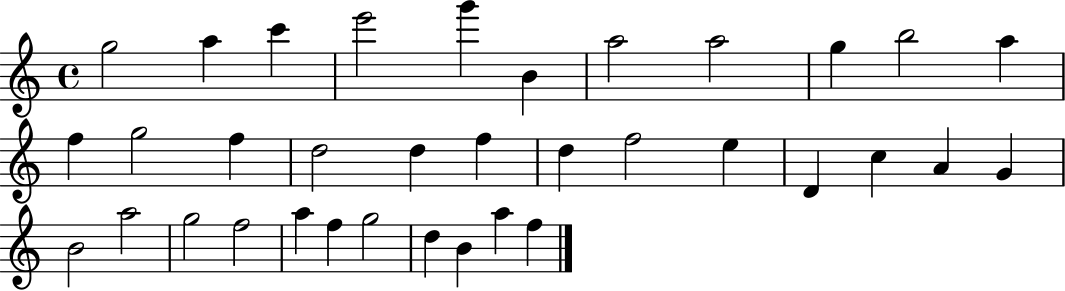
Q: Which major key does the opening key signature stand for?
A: C major